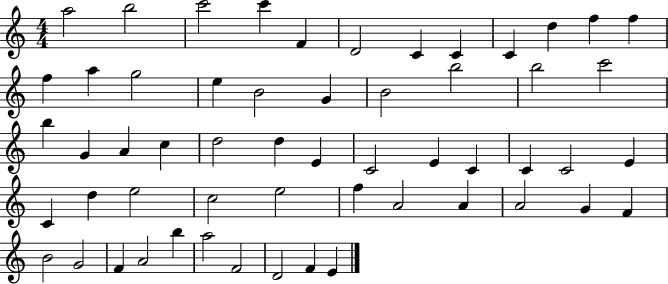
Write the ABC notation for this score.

X:1
T:
M:4/4
L:1/8
K:C
a4 b4 | c'4 c'2 F2 | D4 C2 C2 | C2 d2 f2 f2 |
f2 a2 g4 | e2 B4 G2 | B4 b4 | b4 c'4 |
b2 G2 A2 c2 | d4 d2 E2 | C4 E2 C2 | C2 C4 E2 |
C2 d2 e4 | c4 e4 | f2 A4 A2 | A4 G2 F2 |
B4 G4 | F2 A4 b2 | a4 F4 | D4 F2 E2 |]